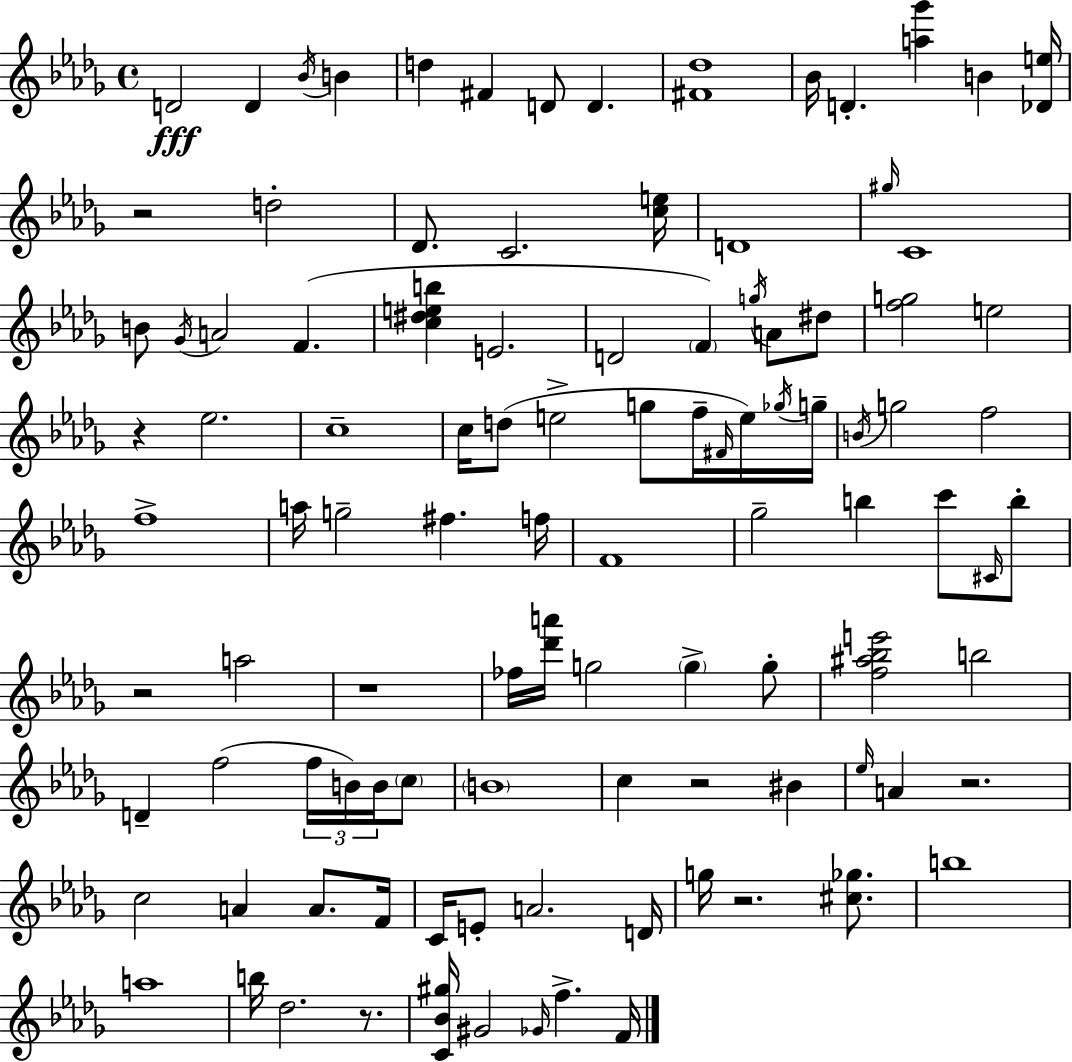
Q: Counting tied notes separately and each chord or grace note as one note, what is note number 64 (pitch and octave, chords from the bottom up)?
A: G5